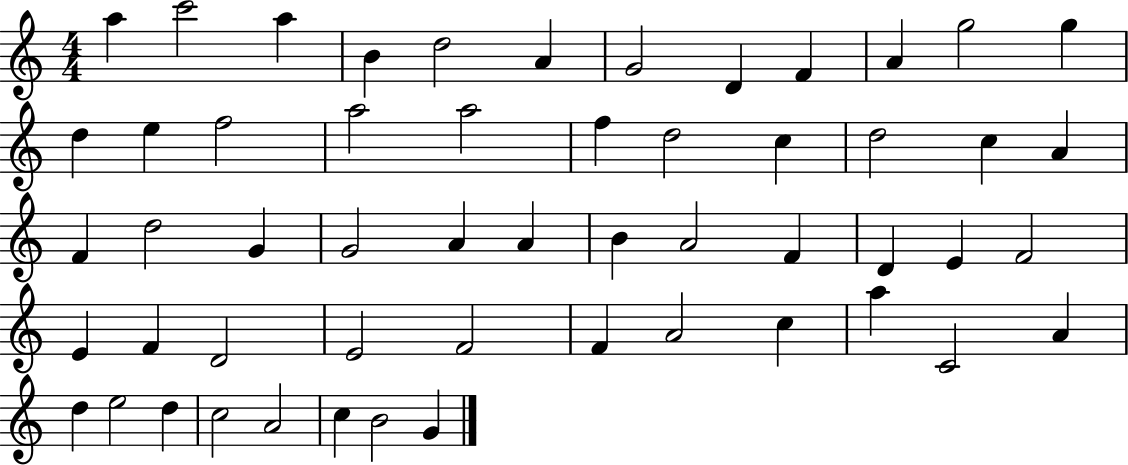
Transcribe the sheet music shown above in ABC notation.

X:1
T:
M:4/4
L:1/8
K:C
a2 c'4 a2 | B2 d4 A2 | G4 D2 F2 | A2 g4 g2 |
d2 e2 f4 | a4 a4 | f2 d4 c2 | d4 c2 A2 |
F2 d4 G2 | G4 A2 A2 | B2 A4 F2 | D2 E2 F4 |
E2 F2 D4 | E4 F4 | F2 A4 c2 | a2 C4 A2 |
d2 e4 d2 | c4 A4 | c2 B4 G2 |]